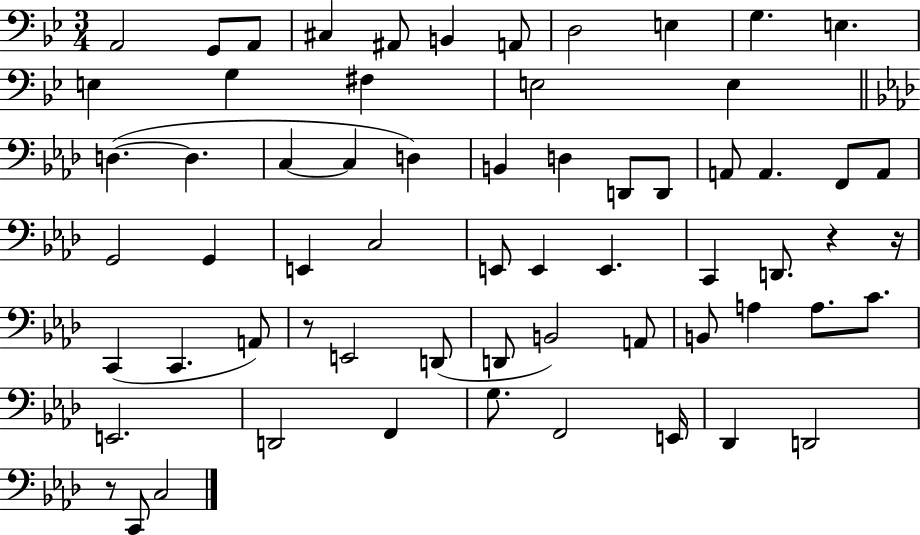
A2/h G2/e A2/e C#3/q A#2/e B2/q A2/e D3/h E3/q G3/q. E3/q. E3/q G3/q F#3/q E3/h E3/q D3/q. D3/q. C3/q C3/q D3/q B2/q D3/q D2/e D2/e A2/e A2/q. F2/e A2/e G2/h G2/q E2/q C3/h E2/e E2/q E2/q. C2/q D2/e. R/q R/s C2/q C2/q. A2/e R/e E2/h D2/e D2/e B2/h A2/e B2/e A3/q A3/e. C4/e. E2/h. D2/h F2/q G3/e. F2/h E2/s Db2/q D2/h R/e C2/e C3/h